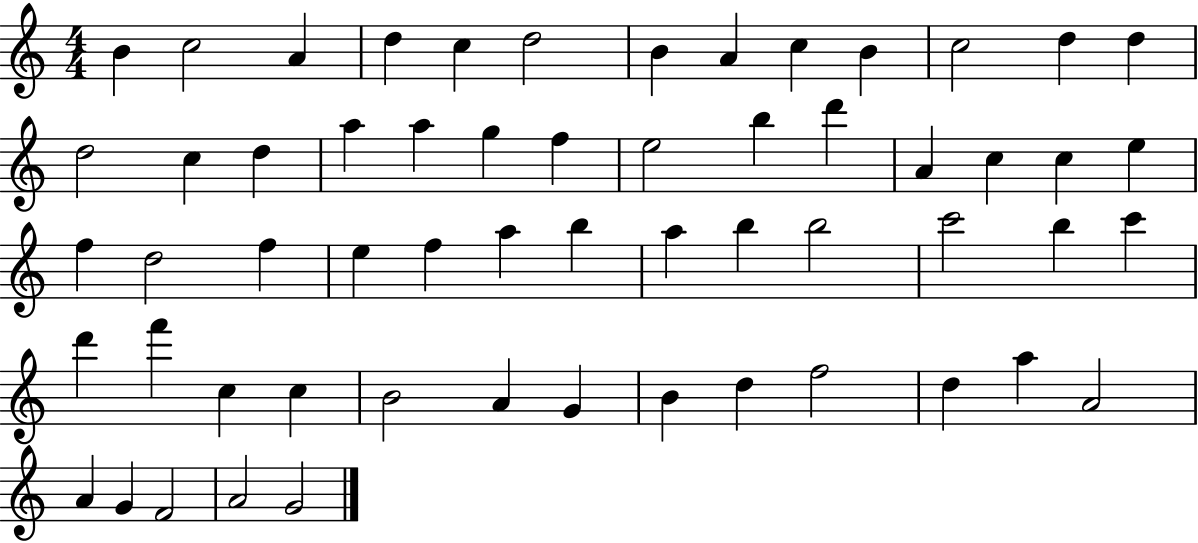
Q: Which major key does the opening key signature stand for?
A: C major